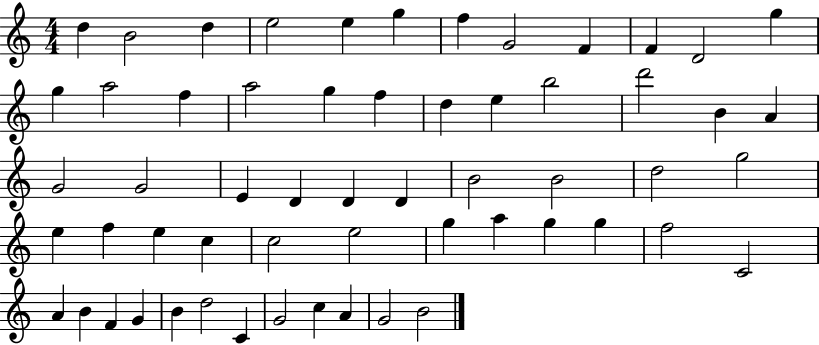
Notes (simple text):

D5/q B4/h D5/q E5/h E5/q G5/q F5/q G4/h F4/q F4/q D4/h G5/q G5/q A5/h F5/q A5/h G5/q F5/q D5/q E5/q B5/h D6/h B4/q A4/q G4/h G4/h E4/q D4/q D4/q D4/q B4/h B4/h D5/h G5/h E5/q F5/q E5/q C5/q C5/h E5/h G5/q A5/q G5/q G5/q F5/h C4/h A4/q B4/q F4/q G4/q B4/q D5/h C4/q G4/h C5/q A4/q G4/h B4/h